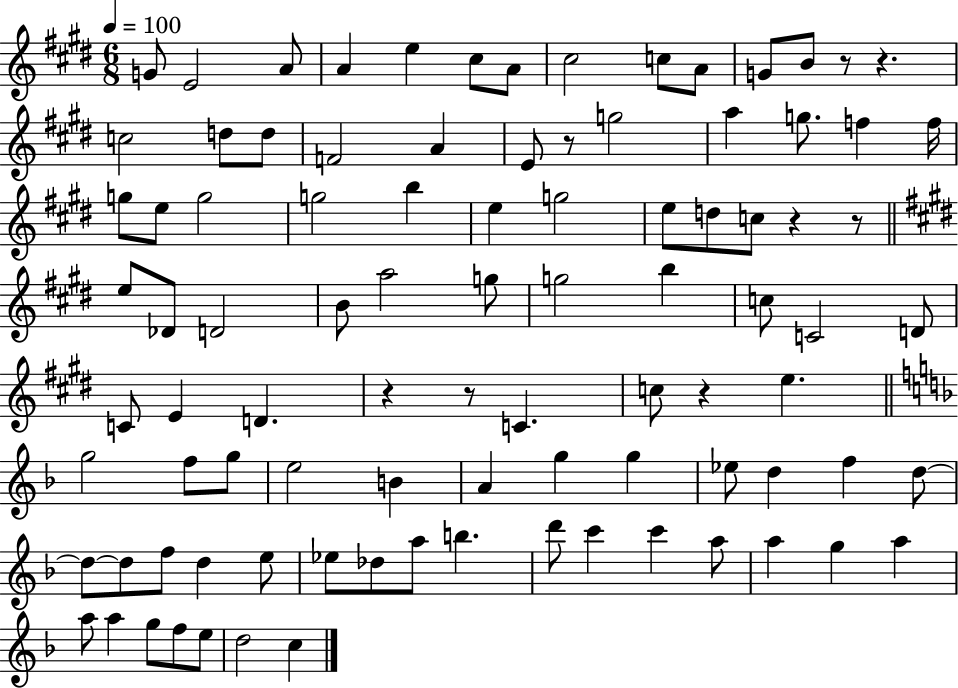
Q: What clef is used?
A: treble